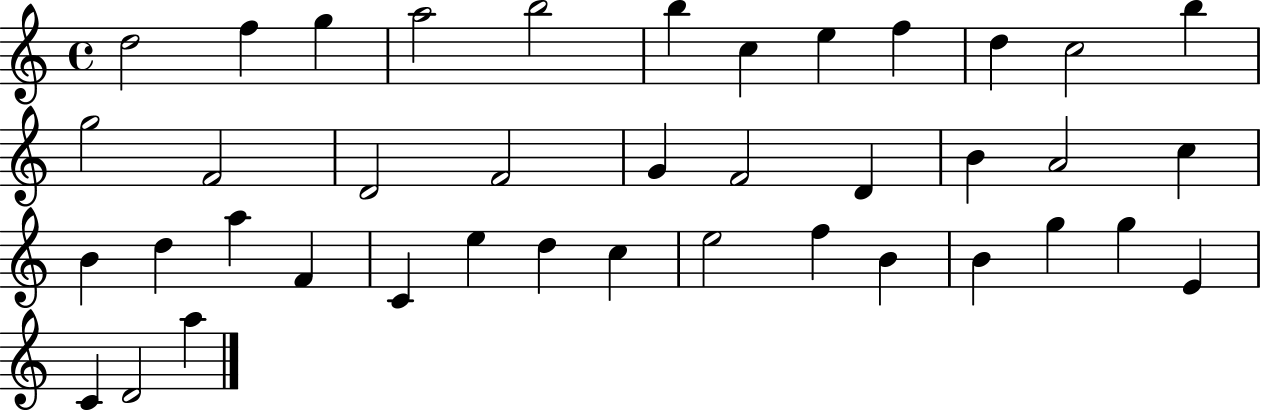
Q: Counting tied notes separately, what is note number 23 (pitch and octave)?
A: B4